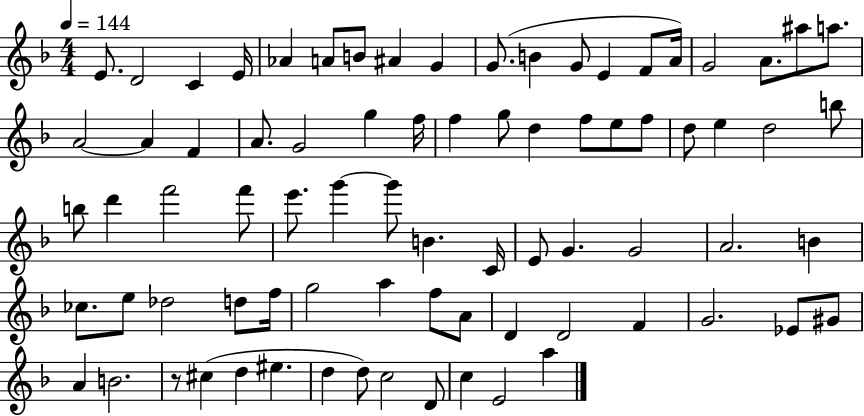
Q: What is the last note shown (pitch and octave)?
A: A5